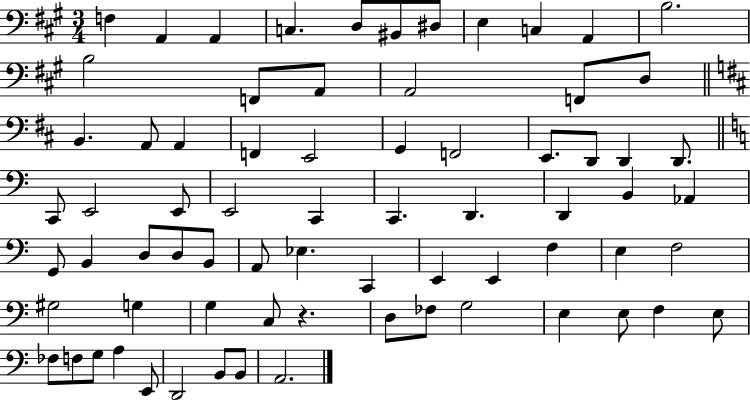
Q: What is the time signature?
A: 3/4